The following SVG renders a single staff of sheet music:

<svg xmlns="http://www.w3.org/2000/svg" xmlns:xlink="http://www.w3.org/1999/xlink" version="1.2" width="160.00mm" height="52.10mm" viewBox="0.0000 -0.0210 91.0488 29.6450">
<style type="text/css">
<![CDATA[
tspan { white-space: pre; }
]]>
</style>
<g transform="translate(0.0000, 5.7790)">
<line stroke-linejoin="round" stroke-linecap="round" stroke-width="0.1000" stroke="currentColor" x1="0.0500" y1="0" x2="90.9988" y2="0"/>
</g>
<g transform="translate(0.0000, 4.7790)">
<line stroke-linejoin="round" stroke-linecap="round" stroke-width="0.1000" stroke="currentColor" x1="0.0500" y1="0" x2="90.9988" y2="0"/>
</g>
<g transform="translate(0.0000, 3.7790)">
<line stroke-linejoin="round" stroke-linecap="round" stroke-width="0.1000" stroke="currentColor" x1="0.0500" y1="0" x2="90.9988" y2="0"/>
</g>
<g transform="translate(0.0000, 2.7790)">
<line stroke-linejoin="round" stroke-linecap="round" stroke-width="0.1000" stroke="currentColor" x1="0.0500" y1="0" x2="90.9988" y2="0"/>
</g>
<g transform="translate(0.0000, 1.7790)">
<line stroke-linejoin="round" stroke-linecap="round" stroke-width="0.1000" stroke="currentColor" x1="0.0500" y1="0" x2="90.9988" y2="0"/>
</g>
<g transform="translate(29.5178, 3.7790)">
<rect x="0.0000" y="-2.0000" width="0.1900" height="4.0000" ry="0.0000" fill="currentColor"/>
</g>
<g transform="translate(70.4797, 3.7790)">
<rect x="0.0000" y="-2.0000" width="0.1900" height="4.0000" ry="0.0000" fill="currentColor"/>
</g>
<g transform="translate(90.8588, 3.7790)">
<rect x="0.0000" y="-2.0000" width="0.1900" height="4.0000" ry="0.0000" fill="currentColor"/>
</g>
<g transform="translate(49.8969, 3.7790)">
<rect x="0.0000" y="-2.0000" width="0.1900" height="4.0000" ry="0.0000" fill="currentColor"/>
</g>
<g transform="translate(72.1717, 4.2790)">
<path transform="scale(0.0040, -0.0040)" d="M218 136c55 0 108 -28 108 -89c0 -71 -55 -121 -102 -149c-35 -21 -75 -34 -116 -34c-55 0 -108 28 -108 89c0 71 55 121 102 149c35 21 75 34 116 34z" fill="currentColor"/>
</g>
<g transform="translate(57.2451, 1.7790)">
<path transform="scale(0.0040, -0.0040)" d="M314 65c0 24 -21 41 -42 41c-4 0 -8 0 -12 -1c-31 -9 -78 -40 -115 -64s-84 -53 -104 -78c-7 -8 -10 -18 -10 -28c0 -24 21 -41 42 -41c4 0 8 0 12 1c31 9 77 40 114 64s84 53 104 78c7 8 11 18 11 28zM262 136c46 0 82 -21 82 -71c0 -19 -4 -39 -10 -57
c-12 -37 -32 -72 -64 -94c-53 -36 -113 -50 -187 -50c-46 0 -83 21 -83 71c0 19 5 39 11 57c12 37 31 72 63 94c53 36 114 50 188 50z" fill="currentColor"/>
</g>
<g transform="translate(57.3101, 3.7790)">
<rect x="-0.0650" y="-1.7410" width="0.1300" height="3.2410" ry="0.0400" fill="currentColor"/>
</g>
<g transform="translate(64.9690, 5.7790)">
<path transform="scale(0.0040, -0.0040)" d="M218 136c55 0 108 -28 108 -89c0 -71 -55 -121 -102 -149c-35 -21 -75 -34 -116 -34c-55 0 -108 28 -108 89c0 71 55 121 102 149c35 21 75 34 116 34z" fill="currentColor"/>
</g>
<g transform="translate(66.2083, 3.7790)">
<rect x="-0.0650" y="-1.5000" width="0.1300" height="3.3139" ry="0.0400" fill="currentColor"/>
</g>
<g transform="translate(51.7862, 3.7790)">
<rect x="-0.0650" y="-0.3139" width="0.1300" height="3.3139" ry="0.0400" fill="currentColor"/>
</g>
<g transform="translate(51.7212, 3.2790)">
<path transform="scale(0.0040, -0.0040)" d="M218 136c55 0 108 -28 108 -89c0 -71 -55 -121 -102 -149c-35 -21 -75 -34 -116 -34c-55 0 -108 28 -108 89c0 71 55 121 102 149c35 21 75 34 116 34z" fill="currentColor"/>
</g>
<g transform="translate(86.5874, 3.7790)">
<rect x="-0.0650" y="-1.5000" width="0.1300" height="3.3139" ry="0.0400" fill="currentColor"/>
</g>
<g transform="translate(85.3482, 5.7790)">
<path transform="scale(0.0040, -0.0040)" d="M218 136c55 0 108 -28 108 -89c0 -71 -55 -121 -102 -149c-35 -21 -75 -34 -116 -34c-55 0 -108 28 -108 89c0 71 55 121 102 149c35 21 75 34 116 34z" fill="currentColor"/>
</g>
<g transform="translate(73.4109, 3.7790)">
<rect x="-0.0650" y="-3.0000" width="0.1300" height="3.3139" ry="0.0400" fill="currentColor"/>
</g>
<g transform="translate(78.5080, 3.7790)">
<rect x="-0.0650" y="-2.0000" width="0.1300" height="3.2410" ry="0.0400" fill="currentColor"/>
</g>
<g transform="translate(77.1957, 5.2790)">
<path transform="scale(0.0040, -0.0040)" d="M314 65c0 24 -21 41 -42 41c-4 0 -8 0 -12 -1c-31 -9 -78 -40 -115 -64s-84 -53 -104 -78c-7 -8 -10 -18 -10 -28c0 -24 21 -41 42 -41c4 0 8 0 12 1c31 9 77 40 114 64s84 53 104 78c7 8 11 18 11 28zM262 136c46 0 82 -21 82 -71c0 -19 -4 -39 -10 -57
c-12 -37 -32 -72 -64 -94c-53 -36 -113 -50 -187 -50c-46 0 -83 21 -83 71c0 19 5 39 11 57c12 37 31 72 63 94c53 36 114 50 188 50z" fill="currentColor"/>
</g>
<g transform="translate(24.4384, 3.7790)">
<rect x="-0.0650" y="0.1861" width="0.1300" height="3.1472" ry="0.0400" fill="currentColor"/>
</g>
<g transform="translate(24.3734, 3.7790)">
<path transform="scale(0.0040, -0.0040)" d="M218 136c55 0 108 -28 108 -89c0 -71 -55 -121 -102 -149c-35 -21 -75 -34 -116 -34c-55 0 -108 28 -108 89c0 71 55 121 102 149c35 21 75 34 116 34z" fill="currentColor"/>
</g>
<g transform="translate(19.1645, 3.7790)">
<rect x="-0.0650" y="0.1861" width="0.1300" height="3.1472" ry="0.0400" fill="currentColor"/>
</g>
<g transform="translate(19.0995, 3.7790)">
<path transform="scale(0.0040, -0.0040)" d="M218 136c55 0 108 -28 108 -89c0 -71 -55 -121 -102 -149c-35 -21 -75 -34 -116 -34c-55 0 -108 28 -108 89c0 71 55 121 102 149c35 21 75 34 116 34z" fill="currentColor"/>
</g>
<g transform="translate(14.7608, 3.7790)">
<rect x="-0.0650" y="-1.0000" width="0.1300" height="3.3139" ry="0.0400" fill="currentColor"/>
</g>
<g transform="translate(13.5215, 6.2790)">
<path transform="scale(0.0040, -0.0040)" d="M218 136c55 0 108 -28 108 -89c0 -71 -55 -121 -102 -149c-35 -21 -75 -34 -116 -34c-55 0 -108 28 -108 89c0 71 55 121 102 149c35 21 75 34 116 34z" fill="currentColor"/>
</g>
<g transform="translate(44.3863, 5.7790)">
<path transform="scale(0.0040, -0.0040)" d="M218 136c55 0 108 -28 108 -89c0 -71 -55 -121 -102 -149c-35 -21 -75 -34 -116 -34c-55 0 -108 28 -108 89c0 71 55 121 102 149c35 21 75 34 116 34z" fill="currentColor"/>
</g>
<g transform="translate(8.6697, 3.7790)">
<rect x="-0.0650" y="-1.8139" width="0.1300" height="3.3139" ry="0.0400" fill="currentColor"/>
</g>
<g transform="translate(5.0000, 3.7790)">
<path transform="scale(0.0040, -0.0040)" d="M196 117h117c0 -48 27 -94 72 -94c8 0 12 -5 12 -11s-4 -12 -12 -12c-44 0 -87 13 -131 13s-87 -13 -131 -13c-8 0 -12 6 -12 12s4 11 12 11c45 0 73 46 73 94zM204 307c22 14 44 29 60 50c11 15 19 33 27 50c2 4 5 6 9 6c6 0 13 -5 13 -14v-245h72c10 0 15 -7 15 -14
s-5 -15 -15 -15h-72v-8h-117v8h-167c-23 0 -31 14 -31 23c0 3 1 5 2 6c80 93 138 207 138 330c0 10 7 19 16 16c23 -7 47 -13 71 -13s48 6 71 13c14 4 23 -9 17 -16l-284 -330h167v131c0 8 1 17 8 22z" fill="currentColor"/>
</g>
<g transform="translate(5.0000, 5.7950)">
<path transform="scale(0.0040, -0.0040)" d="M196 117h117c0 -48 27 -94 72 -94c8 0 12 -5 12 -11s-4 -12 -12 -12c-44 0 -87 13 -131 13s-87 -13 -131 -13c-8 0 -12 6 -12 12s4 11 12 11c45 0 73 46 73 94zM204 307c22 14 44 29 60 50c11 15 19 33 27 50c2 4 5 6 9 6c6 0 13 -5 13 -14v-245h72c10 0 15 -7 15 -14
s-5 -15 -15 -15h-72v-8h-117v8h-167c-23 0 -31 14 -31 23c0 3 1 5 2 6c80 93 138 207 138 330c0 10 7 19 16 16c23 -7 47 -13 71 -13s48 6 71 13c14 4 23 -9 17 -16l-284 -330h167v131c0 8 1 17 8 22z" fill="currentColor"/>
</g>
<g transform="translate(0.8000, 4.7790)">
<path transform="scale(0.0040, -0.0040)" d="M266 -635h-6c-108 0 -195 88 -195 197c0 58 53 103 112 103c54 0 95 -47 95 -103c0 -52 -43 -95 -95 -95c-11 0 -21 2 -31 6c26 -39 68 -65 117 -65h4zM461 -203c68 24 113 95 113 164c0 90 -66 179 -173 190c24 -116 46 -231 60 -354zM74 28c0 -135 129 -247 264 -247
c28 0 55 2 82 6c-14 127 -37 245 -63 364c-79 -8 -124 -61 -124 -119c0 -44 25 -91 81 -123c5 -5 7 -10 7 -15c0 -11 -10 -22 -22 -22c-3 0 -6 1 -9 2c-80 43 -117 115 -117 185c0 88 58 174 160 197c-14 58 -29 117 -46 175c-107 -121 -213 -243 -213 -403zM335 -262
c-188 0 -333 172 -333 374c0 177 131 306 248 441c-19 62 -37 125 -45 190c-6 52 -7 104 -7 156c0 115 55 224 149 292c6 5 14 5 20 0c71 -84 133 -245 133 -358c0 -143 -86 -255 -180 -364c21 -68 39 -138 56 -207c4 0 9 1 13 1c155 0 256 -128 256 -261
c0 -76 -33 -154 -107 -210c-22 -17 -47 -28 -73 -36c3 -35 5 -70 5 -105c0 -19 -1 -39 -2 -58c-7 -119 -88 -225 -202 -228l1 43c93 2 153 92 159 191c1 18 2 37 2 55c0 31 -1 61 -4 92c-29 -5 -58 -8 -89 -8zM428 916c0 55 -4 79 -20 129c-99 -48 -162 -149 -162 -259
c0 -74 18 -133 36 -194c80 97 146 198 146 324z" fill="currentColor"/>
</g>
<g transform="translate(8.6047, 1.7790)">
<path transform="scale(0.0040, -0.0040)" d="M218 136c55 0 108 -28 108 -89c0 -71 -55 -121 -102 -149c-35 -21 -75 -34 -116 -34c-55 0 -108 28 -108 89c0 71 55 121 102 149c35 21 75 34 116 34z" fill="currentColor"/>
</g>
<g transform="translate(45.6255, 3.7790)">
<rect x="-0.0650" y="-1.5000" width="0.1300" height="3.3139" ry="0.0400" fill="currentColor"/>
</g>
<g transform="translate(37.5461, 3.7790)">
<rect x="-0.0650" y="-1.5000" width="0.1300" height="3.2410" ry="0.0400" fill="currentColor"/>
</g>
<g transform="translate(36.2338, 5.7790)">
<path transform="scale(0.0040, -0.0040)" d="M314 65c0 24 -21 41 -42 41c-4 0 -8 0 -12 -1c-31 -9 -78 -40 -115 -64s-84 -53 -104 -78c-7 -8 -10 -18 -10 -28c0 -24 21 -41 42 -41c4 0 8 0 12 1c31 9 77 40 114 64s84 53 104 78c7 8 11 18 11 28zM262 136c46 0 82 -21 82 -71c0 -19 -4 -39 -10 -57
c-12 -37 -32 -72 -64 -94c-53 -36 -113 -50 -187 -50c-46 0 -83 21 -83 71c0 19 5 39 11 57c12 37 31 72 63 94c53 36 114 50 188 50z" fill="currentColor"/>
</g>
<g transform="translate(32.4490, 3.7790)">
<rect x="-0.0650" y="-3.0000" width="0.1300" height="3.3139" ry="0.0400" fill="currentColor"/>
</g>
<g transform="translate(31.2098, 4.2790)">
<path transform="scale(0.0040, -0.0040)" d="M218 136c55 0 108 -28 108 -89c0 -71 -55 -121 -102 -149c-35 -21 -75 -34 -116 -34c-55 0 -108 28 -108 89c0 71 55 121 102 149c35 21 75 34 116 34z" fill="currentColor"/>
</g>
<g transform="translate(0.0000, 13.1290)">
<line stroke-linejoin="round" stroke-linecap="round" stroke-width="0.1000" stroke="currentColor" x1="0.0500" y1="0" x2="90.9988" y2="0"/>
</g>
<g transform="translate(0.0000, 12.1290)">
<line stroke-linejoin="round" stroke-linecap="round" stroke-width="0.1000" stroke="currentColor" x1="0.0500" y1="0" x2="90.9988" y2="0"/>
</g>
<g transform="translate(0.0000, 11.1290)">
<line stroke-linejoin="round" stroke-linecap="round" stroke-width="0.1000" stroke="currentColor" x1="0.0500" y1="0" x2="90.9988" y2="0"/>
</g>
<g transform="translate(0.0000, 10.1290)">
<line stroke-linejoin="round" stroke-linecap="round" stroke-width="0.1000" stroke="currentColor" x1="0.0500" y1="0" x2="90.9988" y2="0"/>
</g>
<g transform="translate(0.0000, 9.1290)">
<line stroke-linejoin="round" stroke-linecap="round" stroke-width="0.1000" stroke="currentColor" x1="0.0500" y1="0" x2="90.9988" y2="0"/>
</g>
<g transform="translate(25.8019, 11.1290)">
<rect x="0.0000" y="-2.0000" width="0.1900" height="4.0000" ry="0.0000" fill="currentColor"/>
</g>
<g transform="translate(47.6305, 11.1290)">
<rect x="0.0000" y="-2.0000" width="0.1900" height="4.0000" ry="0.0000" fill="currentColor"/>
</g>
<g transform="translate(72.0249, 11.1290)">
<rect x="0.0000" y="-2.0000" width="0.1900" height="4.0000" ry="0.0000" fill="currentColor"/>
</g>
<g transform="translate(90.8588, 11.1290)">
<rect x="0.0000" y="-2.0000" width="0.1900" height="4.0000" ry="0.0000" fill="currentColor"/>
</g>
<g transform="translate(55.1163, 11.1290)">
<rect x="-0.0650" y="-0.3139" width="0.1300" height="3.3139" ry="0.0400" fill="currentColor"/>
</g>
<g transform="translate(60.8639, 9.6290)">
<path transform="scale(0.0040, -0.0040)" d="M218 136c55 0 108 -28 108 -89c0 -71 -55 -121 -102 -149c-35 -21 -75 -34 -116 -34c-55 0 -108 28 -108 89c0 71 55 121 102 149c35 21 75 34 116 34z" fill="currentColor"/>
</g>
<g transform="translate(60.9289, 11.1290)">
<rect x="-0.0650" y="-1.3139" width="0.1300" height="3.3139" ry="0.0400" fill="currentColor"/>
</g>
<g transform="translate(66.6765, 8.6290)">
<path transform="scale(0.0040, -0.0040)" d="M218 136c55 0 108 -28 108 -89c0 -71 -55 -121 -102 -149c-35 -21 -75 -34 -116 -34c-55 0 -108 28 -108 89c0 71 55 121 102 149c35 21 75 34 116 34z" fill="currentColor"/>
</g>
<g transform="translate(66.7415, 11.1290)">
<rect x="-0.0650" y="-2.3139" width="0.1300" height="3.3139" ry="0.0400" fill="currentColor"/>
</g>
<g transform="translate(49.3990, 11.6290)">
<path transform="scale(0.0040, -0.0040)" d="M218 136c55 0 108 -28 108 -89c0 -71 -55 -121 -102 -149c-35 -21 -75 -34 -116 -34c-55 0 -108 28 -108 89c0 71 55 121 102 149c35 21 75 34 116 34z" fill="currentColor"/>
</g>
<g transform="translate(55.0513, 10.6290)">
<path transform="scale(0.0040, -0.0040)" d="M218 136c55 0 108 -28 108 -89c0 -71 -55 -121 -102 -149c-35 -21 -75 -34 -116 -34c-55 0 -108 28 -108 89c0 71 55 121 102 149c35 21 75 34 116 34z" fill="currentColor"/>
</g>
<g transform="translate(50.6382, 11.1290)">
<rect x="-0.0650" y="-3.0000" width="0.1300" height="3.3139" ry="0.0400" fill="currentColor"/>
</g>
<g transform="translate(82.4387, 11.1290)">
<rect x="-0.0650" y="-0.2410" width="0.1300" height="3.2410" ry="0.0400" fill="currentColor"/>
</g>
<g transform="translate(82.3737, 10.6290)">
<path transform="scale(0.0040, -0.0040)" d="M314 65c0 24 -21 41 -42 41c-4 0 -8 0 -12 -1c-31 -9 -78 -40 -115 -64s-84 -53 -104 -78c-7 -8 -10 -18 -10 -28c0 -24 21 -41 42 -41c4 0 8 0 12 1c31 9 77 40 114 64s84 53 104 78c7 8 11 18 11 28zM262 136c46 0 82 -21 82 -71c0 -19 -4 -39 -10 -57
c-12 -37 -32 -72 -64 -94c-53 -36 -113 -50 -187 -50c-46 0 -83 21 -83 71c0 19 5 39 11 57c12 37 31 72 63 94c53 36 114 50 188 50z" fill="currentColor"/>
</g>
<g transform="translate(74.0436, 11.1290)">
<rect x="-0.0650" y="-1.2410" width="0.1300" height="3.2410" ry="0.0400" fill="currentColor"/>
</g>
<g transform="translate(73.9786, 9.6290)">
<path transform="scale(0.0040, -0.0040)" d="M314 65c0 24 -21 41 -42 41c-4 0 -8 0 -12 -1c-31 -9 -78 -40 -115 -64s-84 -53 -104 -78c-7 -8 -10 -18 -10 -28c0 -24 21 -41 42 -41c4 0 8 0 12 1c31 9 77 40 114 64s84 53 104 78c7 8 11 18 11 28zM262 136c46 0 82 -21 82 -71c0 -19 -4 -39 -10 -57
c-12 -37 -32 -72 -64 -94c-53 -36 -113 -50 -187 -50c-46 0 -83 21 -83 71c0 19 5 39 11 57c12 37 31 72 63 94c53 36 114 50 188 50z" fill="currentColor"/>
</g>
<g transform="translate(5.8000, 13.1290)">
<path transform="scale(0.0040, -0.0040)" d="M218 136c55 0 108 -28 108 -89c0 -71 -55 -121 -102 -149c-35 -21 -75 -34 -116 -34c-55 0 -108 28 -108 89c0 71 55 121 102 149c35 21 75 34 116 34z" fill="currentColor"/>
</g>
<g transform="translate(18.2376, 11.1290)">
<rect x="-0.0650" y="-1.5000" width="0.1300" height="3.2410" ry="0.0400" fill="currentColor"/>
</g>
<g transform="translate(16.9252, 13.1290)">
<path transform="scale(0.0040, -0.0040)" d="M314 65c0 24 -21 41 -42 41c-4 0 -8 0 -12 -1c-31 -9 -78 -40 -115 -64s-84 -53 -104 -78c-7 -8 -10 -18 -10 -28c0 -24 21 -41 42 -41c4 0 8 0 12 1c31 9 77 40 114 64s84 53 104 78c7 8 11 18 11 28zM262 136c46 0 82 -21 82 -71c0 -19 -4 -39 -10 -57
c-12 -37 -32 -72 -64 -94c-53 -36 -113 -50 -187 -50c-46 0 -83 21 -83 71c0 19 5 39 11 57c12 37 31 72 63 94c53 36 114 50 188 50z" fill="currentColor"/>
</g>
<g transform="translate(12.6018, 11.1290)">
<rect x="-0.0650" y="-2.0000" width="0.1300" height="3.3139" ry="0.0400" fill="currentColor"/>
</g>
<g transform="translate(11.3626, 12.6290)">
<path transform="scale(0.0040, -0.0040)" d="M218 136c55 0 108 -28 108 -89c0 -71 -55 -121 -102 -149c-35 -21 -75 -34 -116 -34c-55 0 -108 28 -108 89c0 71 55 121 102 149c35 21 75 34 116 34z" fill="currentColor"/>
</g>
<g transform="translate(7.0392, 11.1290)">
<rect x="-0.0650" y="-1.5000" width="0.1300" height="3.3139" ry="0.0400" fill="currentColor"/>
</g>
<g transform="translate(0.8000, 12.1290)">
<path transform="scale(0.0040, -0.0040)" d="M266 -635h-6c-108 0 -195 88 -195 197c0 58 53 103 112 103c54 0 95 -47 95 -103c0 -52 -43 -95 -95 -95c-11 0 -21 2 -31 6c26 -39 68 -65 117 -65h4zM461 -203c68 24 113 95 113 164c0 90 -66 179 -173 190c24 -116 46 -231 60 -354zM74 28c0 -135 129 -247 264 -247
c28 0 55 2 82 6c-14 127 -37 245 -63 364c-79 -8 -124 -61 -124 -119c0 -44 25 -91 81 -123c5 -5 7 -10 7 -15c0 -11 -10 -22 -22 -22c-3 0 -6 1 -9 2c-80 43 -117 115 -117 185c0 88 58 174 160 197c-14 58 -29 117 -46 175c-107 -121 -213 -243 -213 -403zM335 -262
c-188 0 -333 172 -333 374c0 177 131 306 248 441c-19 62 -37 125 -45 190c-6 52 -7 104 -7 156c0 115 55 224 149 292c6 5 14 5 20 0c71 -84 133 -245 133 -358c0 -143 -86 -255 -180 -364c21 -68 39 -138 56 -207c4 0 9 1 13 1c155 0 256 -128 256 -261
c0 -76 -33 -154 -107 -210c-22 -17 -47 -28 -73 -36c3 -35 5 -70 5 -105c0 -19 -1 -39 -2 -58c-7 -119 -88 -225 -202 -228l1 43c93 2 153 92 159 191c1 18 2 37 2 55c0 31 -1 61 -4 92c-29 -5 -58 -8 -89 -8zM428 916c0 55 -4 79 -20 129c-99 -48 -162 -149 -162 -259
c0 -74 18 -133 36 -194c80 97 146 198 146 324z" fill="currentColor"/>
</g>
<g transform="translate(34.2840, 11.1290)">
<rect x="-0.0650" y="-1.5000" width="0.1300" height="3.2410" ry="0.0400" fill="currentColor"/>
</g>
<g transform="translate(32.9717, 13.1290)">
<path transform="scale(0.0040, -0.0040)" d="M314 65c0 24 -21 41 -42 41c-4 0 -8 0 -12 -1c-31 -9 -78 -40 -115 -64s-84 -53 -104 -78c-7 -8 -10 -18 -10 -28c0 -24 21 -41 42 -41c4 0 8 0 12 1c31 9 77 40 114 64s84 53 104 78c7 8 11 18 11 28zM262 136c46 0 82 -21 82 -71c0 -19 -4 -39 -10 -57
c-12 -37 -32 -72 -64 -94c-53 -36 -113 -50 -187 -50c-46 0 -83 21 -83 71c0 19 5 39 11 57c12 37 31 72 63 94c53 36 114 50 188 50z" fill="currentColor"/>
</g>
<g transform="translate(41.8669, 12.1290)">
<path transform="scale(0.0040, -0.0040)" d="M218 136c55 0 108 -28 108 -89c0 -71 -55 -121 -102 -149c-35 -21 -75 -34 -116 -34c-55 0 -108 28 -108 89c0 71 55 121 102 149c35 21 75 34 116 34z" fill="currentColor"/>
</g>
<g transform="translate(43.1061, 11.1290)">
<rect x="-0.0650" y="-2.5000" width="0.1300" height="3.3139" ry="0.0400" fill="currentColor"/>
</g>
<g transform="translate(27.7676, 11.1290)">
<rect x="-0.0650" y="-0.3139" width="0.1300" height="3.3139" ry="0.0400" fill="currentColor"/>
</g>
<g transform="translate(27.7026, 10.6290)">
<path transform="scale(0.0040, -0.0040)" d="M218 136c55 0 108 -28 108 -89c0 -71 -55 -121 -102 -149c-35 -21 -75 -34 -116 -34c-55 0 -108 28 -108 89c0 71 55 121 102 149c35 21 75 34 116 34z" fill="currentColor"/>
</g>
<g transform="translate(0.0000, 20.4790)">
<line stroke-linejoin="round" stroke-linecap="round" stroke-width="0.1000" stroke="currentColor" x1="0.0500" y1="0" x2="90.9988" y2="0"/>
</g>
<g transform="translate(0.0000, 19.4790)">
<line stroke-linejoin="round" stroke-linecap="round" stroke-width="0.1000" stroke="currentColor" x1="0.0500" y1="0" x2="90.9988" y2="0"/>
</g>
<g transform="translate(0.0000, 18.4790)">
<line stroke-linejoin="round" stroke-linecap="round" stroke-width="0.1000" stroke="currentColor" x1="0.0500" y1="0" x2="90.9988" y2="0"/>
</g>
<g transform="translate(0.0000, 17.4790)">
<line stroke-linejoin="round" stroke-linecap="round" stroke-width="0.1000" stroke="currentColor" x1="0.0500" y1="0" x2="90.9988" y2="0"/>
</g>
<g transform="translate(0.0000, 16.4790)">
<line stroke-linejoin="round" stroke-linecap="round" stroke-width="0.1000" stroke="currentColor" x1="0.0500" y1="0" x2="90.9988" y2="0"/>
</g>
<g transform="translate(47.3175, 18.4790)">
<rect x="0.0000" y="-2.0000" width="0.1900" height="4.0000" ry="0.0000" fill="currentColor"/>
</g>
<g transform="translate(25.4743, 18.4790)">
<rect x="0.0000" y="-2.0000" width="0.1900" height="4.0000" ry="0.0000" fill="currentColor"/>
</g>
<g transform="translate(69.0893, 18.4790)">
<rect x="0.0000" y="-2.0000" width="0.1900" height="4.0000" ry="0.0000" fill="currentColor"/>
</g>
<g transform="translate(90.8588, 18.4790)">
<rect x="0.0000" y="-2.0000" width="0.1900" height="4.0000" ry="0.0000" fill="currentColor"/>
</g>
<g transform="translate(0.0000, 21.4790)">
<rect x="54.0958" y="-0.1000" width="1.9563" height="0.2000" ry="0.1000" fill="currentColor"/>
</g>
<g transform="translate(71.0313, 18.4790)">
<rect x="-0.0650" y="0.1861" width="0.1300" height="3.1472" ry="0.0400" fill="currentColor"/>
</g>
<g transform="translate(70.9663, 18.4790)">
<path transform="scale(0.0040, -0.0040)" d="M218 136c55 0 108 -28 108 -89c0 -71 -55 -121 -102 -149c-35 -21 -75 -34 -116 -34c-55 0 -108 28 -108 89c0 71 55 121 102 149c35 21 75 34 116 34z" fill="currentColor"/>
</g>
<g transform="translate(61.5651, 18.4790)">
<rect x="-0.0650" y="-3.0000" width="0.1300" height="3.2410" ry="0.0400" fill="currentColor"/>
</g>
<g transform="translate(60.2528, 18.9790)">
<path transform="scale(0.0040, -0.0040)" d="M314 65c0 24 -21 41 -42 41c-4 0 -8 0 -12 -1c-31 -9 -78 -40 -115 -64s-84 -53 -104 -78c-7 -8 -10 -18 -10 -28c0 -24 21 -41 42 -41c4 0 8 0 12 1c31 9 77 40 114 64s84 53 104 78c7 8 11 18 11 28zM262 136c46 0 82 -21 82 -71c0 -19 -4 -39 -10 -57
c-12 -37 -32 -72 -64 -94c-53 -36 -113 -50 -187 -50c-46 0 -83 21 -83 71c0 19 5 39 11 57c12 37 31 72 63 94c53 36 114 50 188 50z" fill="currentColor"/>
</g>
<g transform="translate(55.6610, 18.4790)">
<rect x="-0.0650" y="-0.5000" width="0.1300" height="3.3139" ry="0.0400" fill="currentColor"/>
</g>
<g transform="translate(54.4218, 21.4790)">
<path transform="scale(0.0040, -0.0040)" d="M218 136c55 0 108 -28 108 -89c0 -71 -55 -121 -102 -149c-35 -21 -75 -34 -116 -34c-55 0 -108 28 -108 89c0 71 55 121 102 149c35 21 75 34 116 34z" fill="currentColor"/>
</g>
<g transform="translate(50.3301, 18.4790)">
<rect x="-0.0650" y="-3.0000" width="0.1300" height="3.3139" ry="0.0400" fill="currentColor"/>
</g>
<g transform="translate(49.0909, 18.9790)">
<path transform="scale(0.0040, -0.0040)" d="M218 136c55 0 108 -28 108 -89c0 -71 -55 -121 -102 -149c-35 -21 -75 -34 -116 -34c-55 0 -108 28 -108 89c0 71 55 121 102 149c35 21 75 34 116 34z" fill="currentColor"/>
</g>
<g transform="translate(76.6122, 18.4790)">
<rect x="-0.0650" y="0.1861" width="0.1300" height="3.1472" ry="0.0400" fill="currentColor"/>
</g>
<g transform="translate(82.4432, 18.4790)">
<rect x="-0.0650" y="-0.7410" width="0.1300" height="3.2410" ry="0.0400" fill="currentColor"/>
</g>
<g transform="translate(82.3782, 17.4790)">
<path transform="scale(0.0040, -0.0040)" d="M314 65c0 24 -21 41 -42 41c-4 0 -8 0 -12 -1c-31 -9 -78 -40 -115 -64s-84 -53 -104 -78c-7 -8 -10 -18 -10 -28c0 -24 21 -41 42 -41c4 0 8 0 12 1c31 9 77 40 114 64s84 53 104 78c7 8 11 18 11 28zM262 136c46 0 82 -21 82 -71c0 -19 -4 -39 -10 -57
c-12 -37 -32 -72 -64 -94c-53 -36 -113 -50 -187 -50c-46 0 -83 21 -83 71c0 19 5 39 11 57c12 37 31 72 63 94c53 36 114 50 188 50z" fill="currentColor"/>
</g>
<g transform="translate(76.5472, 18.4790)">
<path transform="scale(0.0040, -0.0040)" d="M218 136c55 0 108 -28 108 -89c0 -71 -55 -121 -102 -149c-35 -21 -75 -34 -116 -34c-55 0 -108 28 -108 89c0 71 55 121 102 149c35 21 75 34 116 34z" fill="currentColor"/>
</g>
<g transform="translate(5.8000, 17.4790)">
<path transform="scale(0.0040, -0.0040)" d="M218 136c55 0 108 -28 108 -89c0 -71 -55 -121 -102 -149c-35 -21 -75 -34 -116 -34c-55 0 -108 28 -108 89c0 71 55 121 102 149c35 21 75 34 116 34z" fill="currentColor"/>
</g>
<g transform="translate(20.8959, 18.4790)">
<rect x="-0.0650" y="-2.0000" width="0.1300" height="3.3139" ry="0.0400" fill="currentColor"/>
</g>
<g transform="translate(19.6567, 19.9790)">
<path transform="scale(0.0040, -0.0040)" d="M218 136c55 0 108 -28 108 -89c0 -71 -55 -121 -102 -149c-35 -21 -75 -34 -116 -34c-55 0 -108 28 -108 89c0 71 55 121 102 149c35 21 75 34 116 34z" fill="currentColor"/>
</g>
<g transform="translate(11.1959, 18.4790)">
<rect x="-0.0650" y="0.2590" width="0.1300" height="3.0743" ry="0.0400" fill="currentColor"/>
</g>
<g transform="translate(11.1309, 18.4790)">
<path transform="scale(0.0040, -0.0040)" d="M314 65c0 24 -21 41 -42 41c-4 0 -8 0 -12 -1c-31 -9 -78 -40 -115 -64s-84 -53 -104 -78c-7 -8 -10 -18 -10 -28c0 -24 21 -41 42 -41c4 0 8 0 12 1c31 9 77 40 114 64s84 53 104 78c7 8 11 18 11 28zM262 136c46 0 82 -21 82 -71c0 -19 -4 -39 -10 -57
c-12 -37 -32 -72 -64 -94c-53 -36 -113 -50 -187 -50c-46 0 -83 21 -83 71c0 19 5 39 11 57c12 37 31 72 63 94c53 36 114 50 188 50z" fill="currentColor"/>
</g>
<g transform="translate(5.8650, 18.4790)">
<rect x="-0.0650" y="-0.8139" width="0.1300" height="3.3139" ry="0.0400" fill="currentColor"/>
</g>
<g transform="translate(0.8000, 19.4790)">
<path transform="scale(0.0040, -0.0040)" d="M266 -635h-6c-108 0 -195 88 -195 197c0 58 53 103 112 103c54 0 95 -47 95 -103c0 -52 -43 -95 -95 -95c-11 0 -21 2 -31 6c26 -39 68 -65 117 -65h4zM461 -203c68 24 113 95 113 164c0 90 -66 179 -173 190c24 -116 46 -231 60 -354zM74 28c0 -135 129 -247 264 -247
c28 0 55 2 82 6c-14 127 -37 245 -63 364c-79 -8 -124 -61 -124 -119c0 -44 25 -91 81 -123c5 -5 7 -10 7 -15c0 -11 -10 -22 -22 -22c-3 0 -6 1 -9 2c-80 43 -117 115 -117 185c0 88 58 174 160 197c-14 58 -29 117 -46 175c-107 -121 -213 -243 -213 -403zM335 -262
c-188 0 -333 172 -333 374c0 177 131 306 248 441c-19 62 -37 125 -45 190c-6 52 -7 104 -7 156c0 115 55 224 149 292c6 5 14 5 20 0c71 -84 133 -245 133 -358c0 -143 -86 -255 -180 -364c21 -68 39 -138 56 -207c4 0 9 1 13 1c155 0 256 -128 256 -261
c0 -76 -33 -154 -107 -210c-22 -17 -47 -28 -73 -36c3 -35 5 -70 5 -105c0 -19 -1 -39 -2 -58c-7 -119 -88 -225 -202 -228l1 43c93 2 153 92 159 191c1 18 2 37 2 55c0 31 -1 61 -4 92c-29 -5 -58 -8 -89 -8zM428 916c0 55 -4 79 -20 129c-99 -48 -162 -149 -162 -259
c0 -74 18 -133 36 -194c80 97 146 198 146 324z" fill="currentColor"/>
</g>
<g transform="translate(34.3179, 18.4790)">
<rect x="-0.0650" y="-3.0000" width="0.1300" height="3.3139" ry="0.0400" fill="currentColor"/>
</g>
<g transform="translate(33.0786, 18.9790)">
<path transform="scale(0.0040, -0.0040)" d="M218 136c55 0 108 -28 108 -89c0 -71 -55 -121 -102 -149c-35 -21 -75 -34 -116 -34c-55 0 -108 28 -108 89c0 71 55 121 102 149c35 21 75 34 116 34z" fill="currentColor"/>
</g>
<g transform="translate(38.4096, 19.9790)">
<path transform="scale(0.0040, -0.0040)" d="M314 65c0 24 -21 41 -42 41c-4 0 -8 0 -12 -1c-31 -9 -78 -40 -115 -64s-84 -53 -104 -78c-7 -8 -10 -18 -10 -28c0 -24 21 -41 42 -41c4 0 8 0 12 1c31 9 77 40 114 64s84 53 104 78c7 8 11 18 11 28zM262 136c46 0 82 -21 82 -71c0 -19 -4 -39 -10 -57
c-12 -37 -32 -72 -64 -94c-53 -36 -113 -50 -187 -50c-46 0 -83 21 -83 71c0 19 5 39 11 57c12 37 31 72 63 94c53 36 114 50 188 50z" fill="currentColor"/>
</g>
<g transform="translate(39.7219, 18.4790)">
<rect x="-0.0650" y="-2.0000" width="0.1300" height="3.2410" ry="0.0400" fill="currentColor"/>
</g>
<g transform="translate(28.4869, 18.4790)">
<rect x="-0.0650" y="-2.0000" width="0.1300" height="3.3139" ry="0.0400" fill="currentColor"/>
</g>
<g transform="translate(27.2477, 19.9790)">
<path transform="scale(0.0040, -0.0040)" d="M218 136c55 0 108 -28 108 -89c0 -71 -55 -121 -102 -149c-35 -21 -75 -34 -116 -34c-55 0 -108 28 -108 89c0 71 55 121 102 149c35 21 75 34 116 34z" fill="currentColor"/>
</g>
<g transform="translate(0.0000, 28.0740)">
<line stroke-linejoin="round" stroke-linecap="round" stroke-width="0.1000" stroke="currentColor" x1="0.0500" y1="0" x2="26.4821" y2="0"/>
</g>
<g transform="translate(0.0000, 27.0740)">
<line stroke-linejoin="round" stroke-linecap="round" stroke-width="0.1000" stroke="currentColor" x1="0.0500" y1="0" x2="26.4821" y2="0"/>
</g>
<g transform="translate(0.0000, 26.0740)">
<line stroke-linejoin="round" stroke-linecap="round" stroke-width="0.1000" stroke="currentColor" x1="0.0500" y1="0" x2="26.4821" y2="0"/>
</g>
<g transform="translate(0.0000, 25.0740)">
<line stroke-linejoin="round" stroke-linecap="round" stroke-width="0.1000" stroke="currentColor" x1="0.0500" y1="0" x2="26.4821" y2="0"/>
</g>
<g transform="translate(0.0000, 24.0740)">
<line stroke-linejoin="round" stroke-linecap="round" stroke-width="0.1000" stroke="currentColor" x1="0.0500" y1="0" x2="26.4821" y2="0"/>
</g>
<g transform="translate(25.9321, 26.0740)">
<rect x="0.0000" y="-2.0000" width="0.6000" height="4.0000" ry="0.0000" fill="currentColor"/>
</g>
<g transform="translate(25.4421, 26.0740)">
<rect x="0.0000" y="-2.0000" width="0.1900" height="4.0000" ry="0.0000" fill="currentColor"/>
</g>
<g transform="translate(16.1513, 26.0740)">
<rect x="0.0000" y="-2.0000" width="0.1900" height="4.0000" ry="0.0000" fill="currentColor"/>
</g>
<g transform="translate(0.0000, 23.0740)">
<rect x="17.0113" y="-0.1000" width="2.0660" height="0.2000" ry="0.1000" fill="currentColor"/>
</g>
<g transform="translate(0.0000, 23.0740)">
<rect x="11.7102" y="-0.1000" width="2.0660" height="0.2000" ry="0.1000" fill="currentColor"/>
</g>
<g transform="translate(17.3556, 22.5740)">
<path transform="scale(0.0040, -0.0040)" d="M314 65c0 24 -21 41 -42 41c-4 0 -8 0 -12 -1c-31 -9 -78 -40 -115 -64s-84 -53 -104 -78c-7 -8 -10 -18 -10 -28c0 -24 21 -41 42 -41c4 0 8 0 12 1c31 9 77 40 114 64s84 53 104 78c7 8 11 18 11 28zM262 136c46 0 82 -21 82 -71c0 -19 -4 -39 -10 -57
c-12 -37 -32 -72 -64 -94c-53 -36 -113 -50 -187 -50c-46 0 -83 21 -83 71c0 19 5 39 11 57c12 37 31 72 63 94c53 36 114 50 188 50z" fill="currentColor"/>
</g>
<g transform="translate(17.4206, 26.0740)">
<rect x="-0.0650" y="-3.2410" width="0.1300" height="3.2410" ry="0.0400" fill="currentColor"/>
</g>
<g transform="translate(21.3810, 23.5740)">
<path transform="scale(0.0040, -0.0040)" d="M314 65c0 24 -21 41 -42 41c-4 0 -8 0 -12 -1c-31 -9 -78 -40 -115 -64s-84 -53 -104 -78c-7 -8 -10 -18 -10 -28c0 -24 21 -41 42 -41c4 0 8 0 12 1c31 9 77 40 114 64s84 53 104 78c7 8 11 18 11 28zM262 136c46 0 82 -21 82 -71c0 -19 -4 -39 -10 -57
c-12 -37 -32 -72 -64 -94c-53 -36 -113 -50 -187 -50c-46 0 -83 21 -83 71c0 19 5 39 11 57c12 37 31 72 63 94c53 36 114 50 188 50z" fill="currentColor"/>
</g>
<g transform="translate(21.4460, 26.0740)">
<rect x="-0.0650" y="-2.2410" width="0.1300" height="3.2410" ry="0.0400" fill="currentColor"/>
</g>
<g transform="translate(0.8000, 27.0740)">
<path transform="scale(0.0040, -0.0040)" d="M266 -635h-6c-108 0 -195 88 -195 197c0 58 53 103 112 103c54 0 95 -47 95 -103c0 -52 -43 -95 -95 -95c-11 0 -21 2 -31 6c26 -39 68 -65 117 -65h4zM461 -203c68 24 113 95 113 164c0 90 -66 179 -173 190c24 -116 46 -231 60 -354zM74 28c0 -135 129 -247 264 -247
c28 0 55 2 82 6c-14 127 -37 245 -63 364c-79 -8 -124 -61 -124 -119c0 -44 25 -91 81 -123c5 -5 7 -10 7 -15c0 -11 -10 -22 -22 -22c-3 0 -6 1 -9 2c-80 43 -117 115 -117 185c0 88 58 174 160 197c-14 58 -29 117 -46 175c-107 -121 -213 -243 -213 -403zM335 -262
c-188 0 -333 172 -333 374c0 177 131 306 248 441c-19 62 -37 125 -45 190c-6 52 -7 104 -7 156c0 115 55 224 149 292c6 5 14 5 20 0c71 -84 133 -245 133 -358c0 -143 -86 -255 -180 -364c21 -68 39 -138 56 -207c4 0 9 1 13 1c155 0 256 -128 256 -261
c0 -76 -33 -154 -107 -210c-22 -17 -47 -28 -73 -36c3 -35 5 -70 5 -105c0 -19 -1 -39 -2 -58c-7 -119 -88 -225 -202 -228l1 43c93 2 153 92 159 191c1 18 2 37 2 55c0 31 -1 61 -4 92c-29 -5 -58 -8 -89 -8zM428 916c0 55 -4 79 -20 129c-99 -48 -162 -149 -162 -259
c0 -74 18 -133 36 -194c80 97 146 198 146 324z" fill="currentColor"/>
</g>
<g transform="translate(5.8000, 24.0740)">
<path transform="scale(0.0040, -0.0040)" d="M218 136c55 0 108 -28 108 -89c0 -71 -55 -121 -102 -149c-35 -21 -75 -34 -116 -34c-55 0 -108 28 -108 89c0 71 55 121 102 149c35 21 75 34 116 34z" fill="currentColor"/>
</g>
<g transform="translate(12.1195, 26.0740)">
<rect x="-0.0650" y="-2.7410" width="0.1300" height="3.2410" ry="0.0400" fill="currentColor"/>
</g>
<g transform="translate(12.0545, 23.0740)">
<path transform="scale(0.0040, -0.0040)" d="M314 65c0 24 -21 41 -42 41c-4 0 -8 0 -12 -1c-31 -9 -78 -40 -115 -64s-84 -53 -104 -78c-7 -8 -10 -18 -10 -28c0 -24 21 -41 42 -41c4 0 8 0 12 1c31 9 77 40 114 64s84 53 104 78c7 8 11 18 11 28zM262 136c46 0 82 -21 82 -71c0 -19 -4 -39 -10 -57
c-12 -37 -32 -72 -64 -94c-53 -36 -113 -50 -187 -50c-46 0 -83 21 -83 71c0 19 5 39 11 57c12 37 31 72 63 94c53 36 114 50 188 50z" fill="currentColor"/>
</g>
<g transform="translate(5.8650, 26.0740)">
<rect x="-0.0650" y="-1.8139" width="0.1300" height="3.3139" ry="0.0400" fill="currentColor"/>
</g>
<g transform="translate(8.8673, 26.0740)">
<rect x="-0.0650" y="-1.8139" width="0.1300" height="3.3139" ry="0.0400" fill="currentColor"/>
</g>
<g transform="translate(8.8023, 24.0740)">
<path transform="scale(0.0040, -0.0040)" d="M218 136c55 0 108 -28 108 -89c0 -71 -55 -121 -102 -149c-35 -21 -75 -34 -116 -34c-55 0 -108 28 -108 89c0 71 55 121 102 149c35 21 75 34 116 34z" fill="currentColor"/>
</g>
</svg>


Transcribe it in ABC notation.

X:1
T:
M:4/4
L:1/8
K:C
f2 D2 B2 B2 | A2 E4 E2 | c2 f4 E2 | A2 F4 E2 |
E2 F2 E4 | c2 E4 G2 | A2 c2 e2 g2 | e4 c4 |
d2 B4 F2 | F2 A2 F4 | A2 C2 A4 | B2 B2 d4 |
f2 f2 a4 | b4 g4 |]